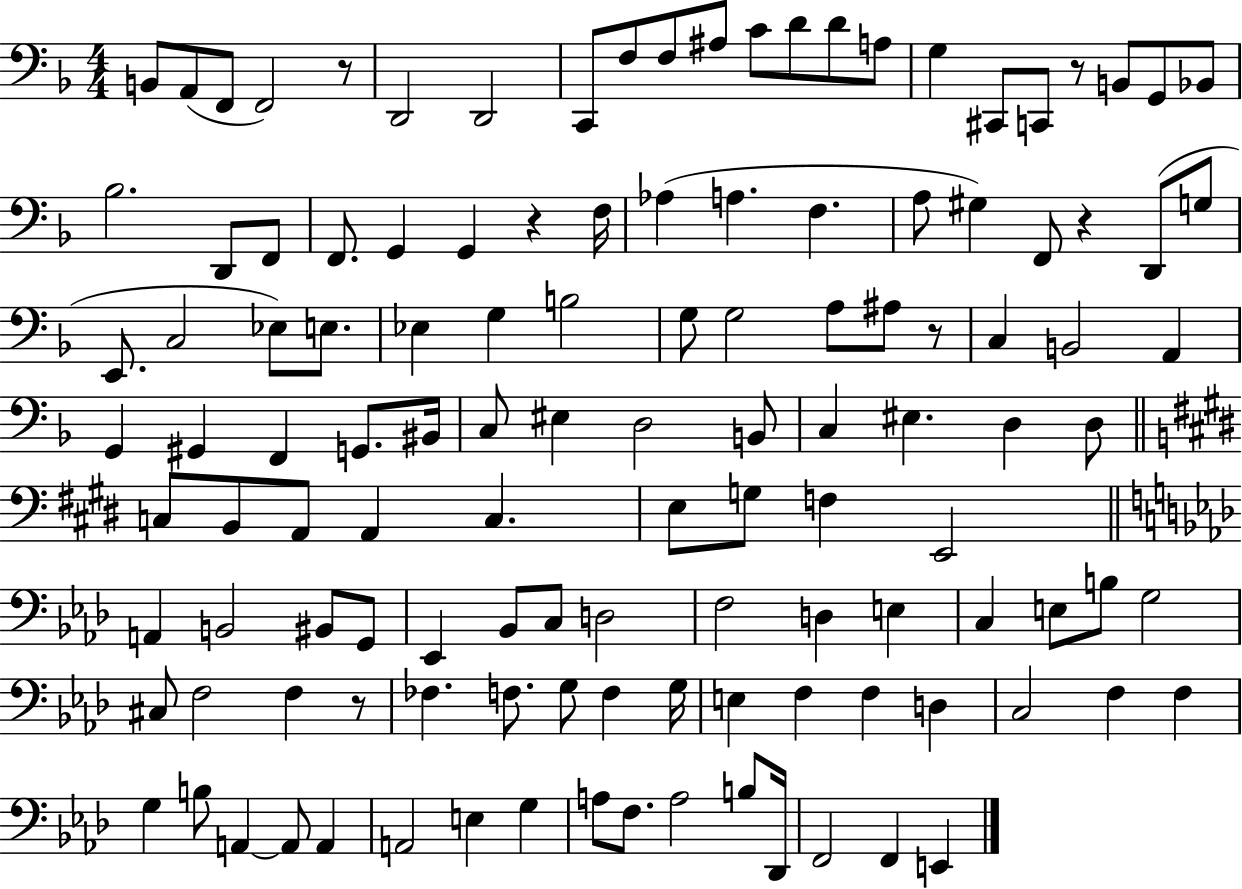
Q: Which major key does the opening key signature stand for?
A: F major